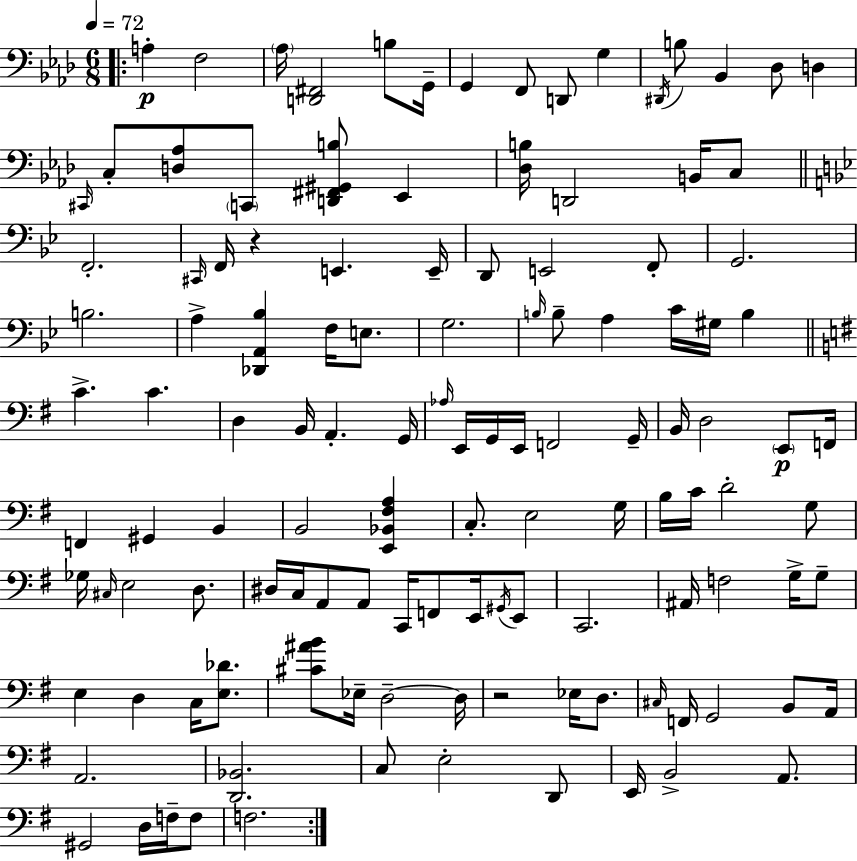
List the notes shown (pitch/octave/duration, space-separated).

A3/q F3/h Ab3/s [D2,F#2]/h B3/e G2/s G2/q F2/e D2/e G3/q {D#2/s} B3/e Bb2/q Db3/e D3/q {C#2/s} C3/e [D3,Ab3]/e C2/e [D2,F#2,G#2,B3]/e Eb2/q [Db3,B3]/s D2/h B2/s C3/e F2/h. {C#2/s} F2/s R/q E2/q. E2/s D2/e E2/h F2/e G2/h. B3/h. A3/q [Db2,A2,Bb3]/q F3/s E3/e. G3/h. {B3/s} B3/e A3/q C4/s G#3/s B3/q C4/q. C4/q. D3/q B2/s A2/q. G2/s {Ab3/s} E2/s G2/s E2/s F2/h G2/s B2/s D3/h E2/e F2/s F2/q G#2/q B2/q B2/h [E2,Bb2,F#3,A3]/q C3/e. E3/h G3/s B3/s C4/s D4/h G3/e Gb3/s {C#3/s} E3/h D3/e. D#3/s C3/s A2/e A2/e C2/s F2/e E2/s {G#2/s} E2/e C2/h. A#2/s F3/h G3/s G3/e E3/q D3/q C3/s [E3,Db4]/e. [C#4,A#4,B4]/e Eb3/s D3/h D3/s R/h Eb3/s D3/e. {C#3/s} F2/s G2/h B2/e A2/s A2/h. [D2,Bb2]/h. C3/e E3/h D2/e E2/s B2/h A2/e. G#2/h D3/s F3/s F3/e F3/h.